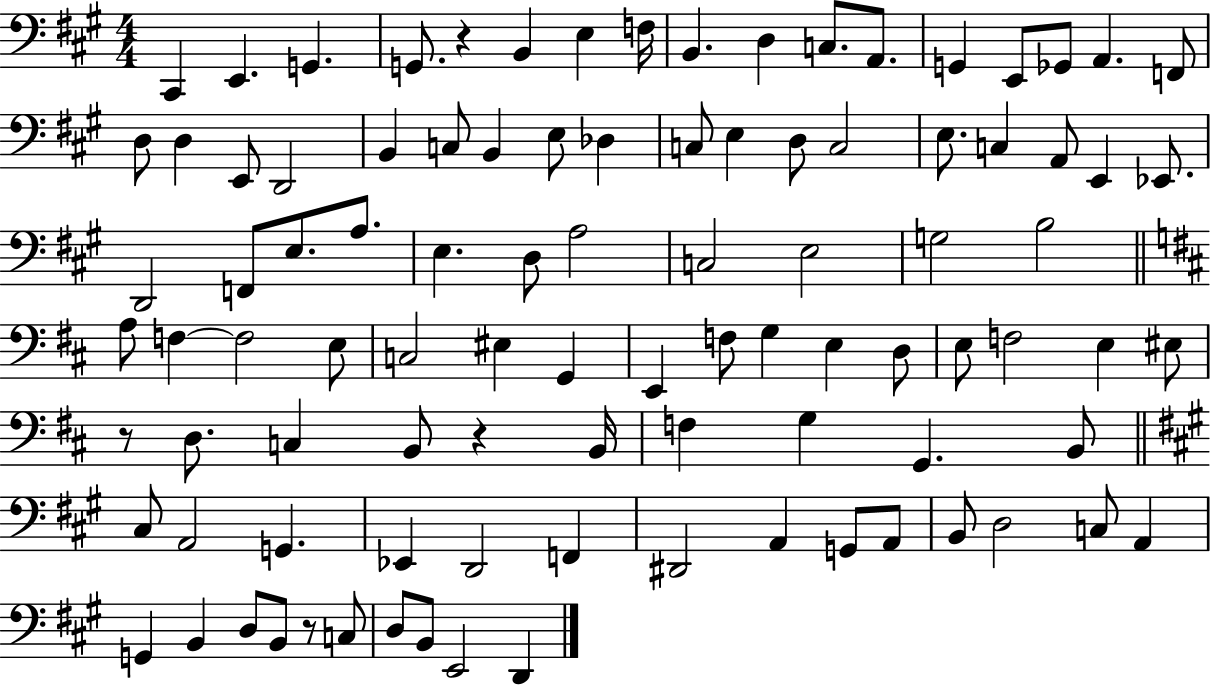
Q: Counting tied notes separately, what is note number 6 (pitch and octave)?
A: E3